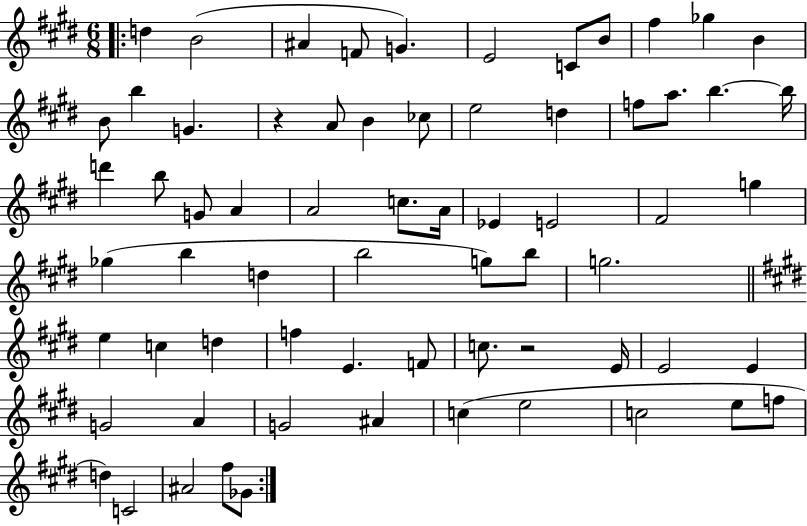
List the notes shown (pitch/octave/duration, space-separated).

D5/q B4/h A#4/q F4/e G4/q. E4/h C4/e B4/e F#5/q Gb5/q B4/q B4/e B5/q G4/q. R/q A4/e B4/q Cb5/e E5/h D5/q F5/e A5/e. B5/q. B5/s D6/q B5/e G4/e A4/q A4/h C5/e. A4/s Eb4/q E4/h F#4/h G5/q Gb5/q B5/q D5/q B5/h G5/e B5/e G5/h. E5/q C5/q D5/q F5/q E4/q. F4/e C5/e. R/h E4/s E4/h E4/q G4/h A4/q G4/h A#4/q C5/q E5/h C5/h E5/e F5/e D5/q C4/h A#4/h F#5/e Gb4/e